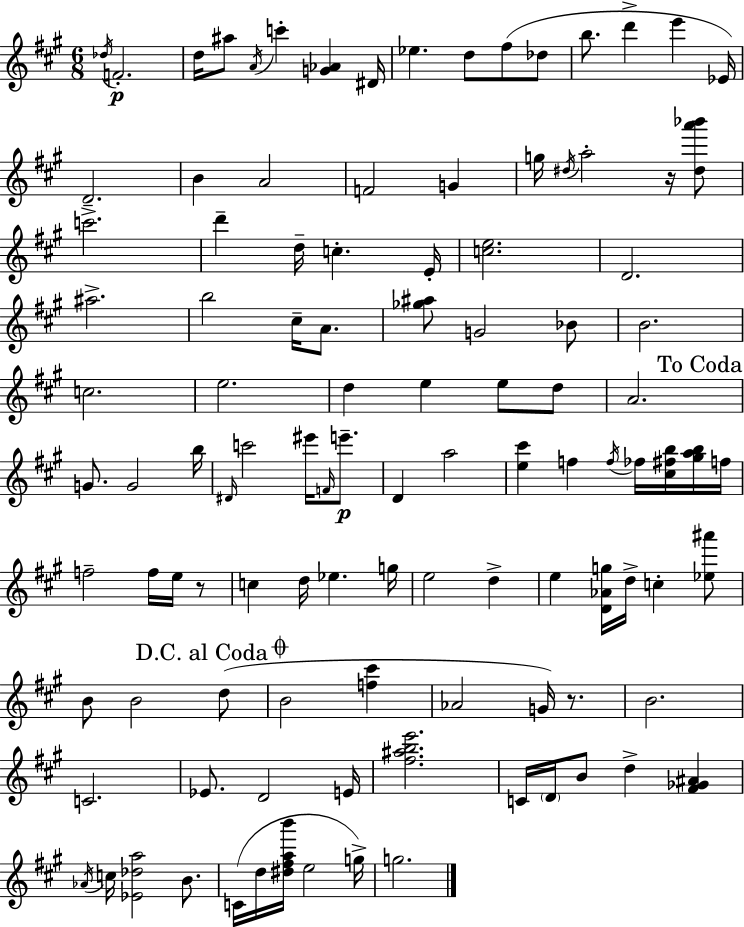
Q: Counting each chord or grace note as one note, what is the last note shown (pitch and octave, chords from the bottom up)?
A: G5